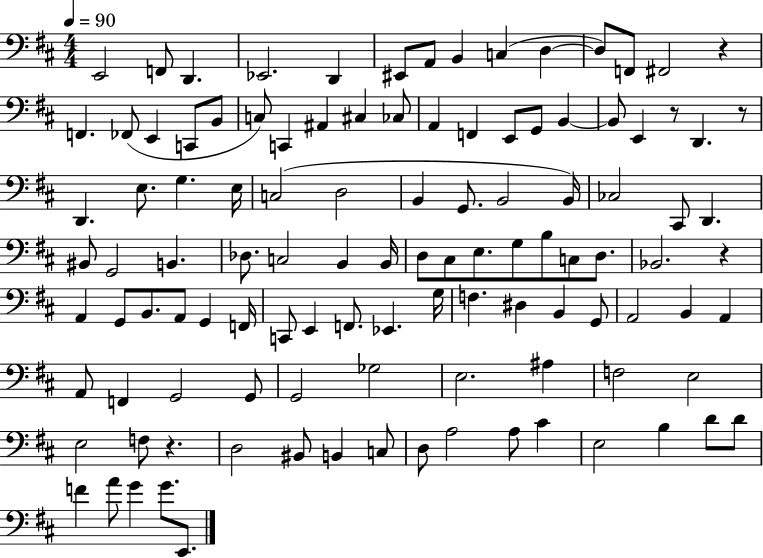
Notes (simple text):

E2/h F2/e D2/q. Eb2/h. D2/q E#2/e A2/e B2/q C3/q D3/q D3/e F2/e F#2/h R/q F2/q. Fb2/e E2/q C2/e B2/e C3/e C2/q A#2/q C#3/q Cb3/e A2/q F2/q E2/e G2/e B2/q B2/e E2/q R/e D2/q. R/e D2/q. E3/e. G3/q. E3/s C3/h D3/h B2/q G2/e. B2/h B2/s Cb3/h C#2/e D2/q. B#2/e G2/h B2/q. Db3/e. C3/h B2/q B2/s D3/e C#3/e E3/e. G3/e B3/e C3/e D3/e. Bb2/h. R/q A2/q G2/e B2/e. A2/e G2/q F2/s C2/e E2/q F2/e. Eb2/q. G3/s F3/q. D#3/q B2/q G2/e A2/h B2/q A2/q A2/e F2/q G2/h G2/e G2/h Gb3/h E3/h. A#3/q F3/h E3/h E3/h F3/e R/q. D3/h B#2/e B2/q C3/e D3/e A3/h A3/e C#4/q E3/h B3/q D4/e D4/e F4/q A4/e G4/q G4/e. E2/e.